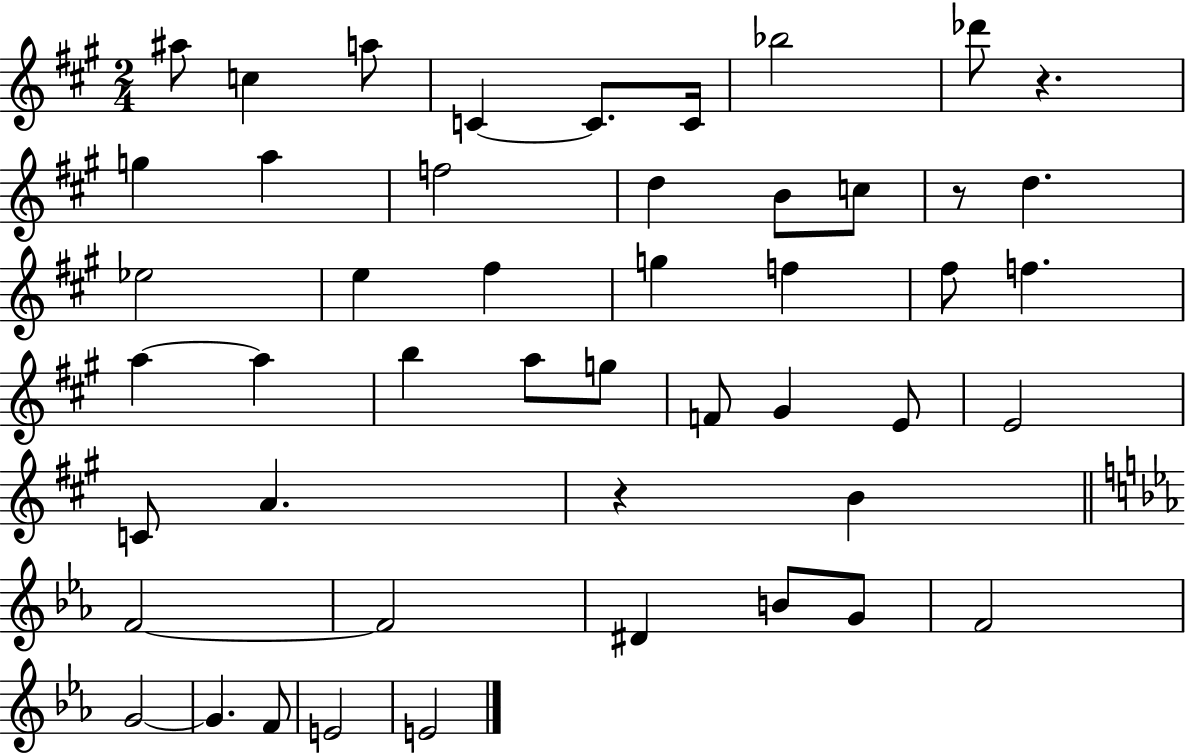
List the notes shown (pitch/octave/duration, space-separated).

A#5/e C5/q A5/e C4/q C4/e. C4/s Bb5/h Db6/e R/q. G5/q A5/q F5/h D5/q B4/e C5/e R/e D5/q. Eb5/h E5/q F#5/q G5/q F5/q F#5/e F5/q. A5/q A5/q B5/q A5/e G5/e F4/e G#4/q E4/e E4/h C4/e A4/q. R/q B4/q F4/h F4/h D#4/q B4/e G4/e F4/h G4/h G4/q. F4/e E4/h E4/h